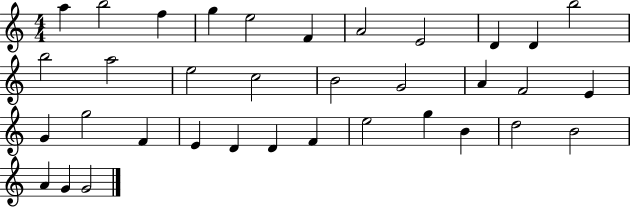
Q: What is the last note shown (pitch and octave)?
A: G4